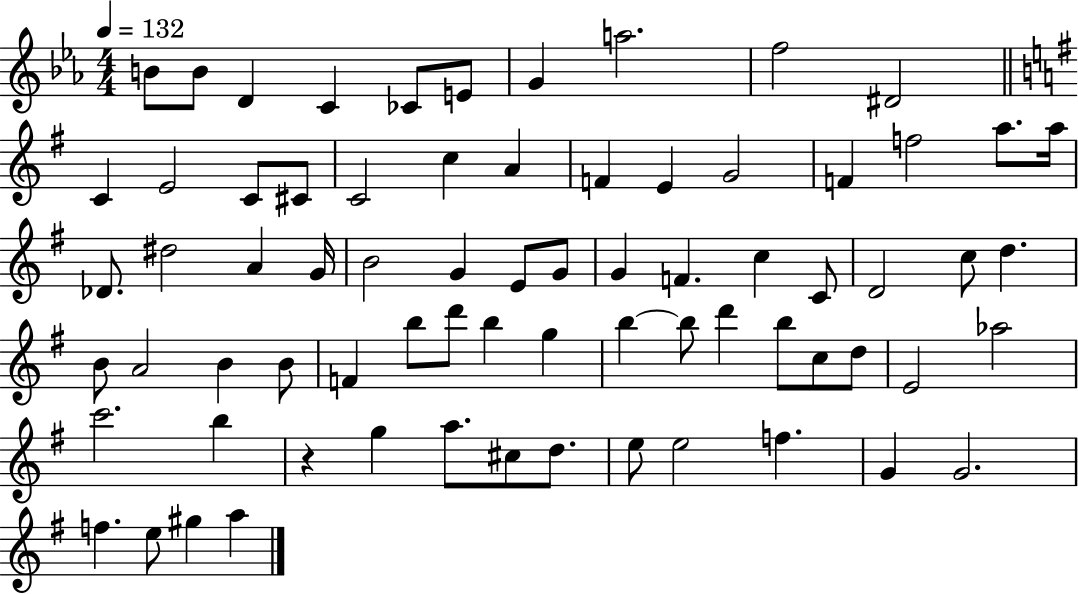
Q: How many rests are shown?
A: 1